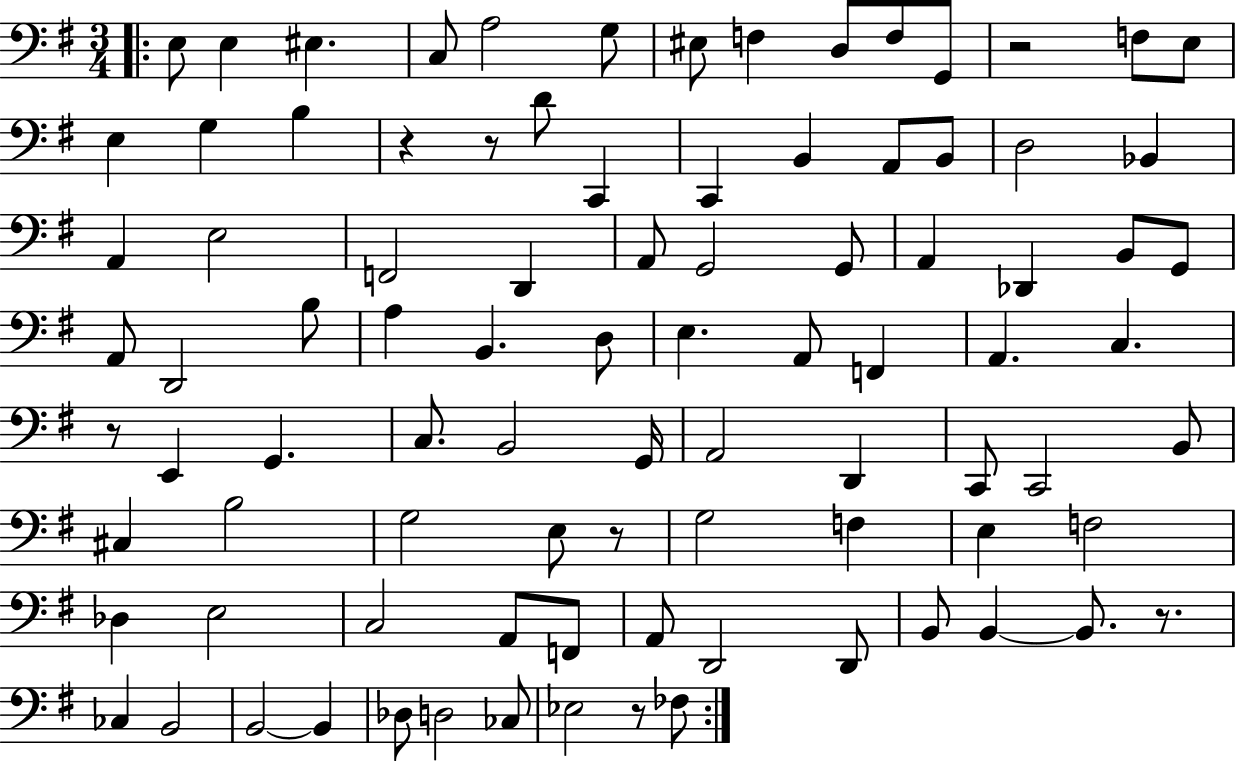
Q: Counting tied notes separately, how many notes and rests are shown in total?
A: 91